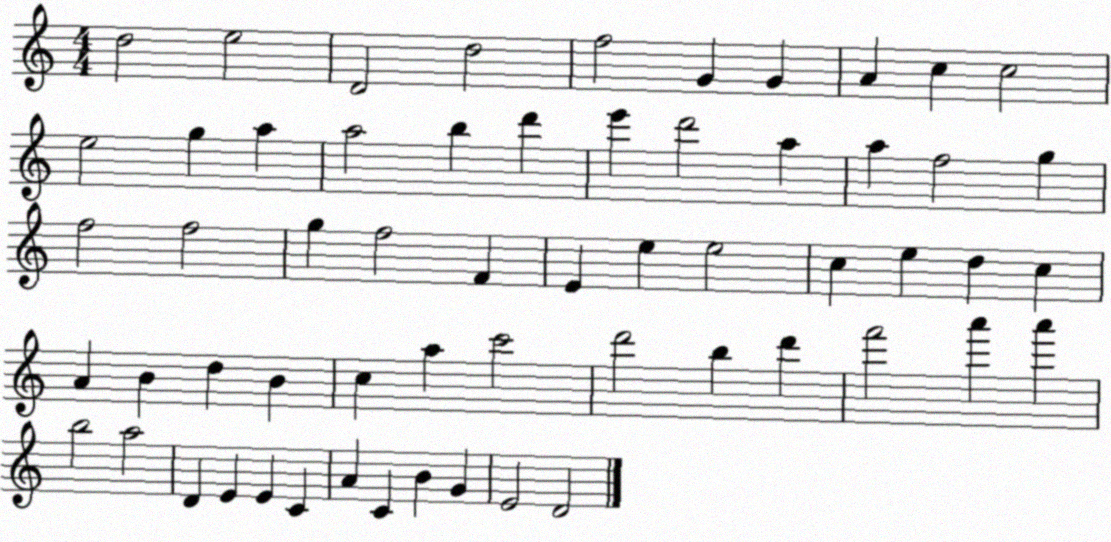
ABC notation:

X:1
T:
M:4/4
L:1/8
K:C
d4 e4 | D4 d4 | f4 G2 G2 | A2 c2 c4 |
e4 g2 a2 | a4 b2 d'2 | e'2 d'4 a2 | a2 f4 g2 |
f4 f4 | g2 f4 F2 | E2 e2 e4 | c2 e2 d2 c2 |
A2 B2 d2 B2 | c2 a2 c'4 | d'4 b2 d'2 | f'4 a'2 a'2 |
b4 a4 | D2 E2 E2 C2 | A2 C2 B2 G2 | E4 D4 |]